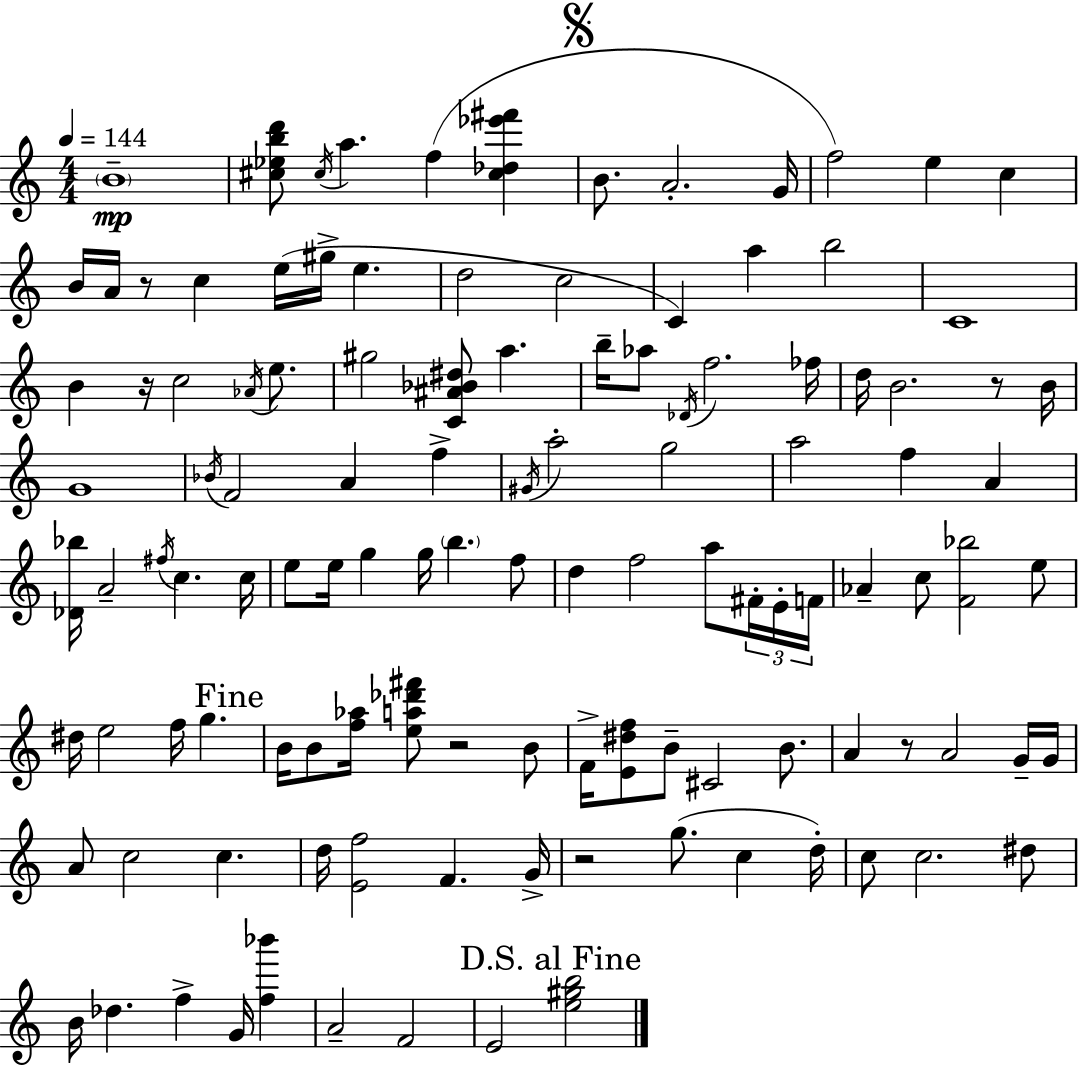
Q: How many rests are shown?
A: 6